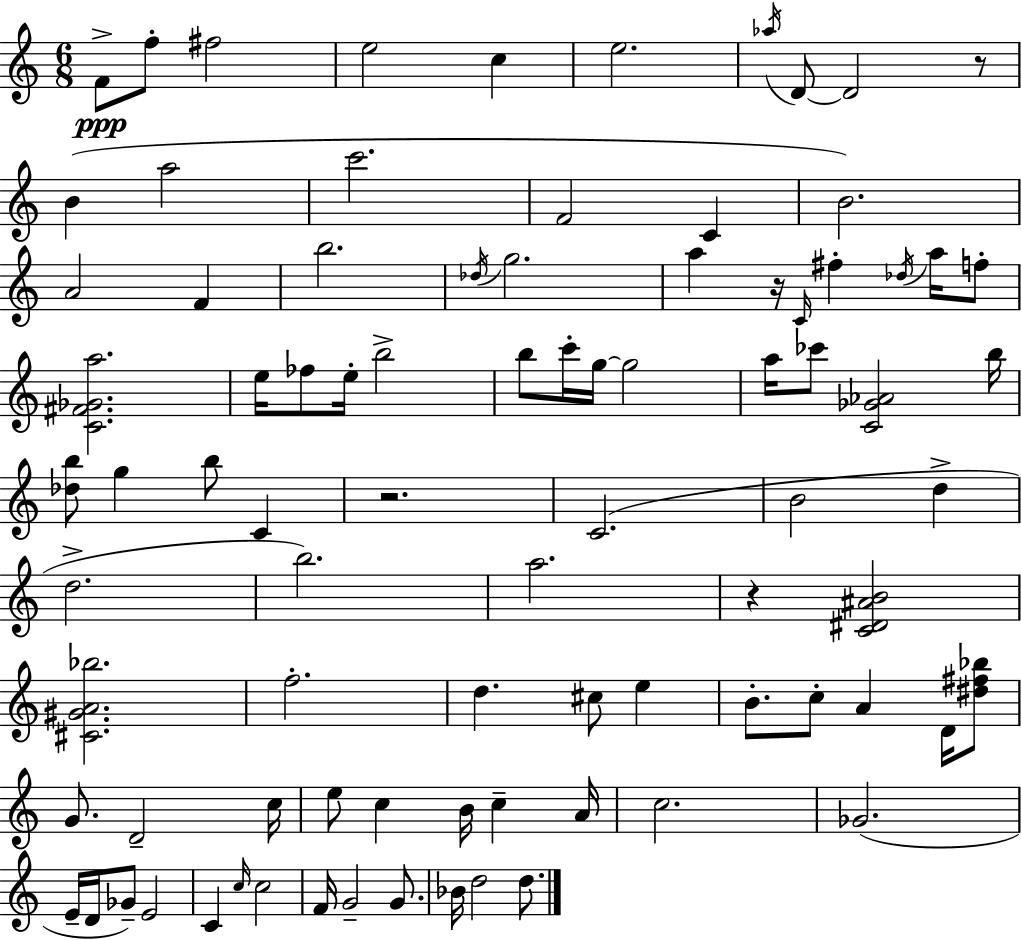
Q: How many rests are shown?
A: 4